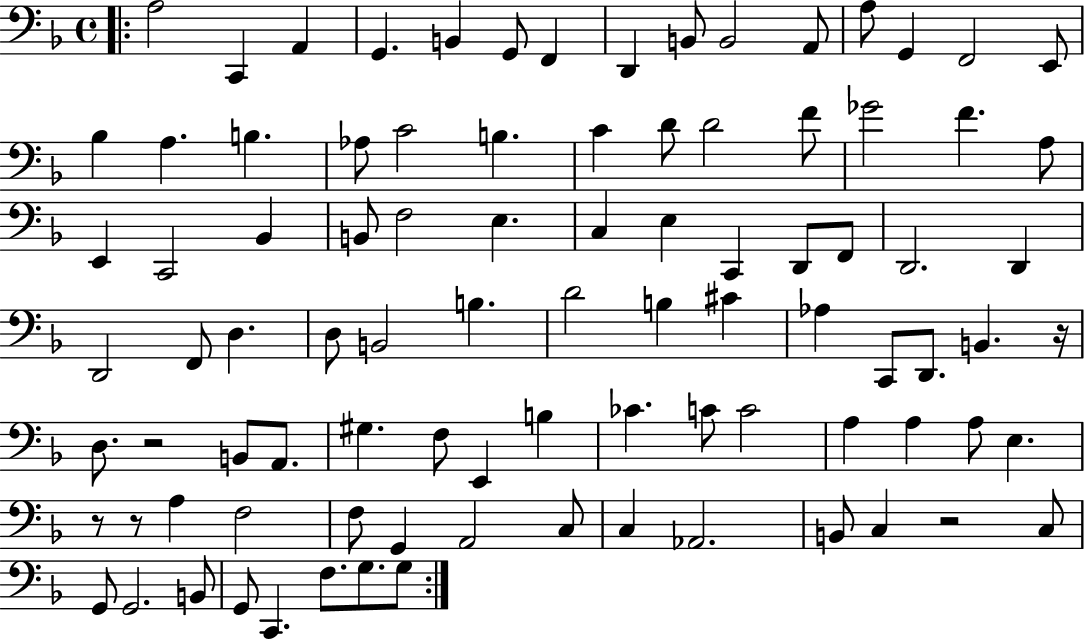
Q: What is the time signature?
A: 4/4